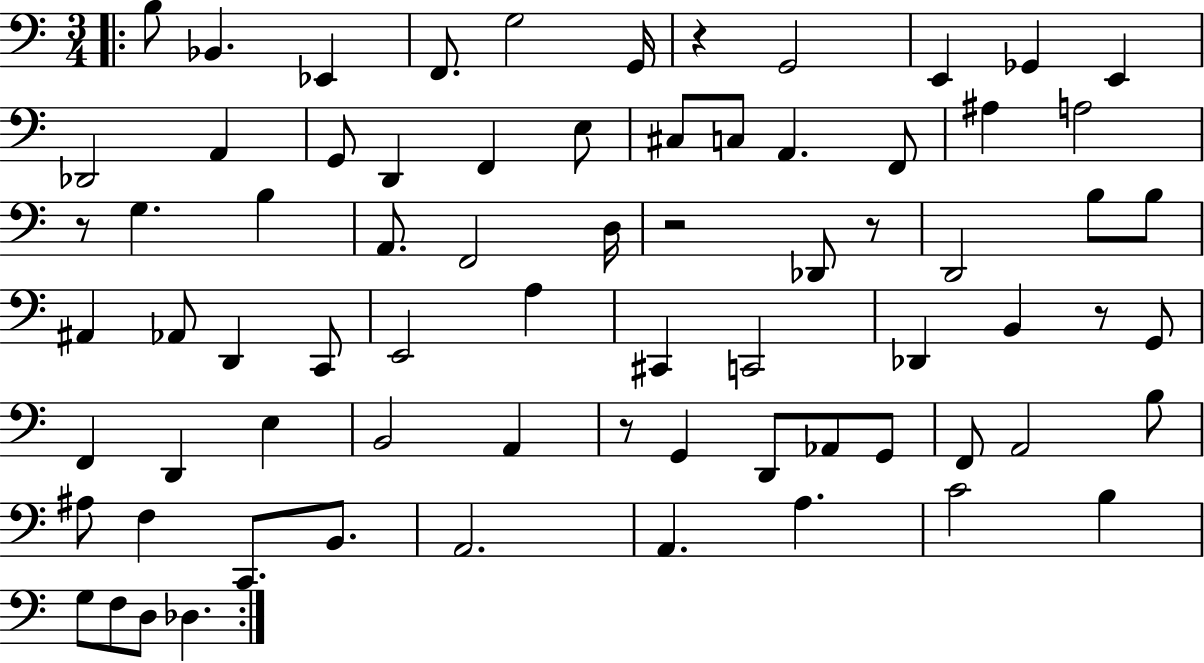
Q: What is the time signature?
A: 3/4